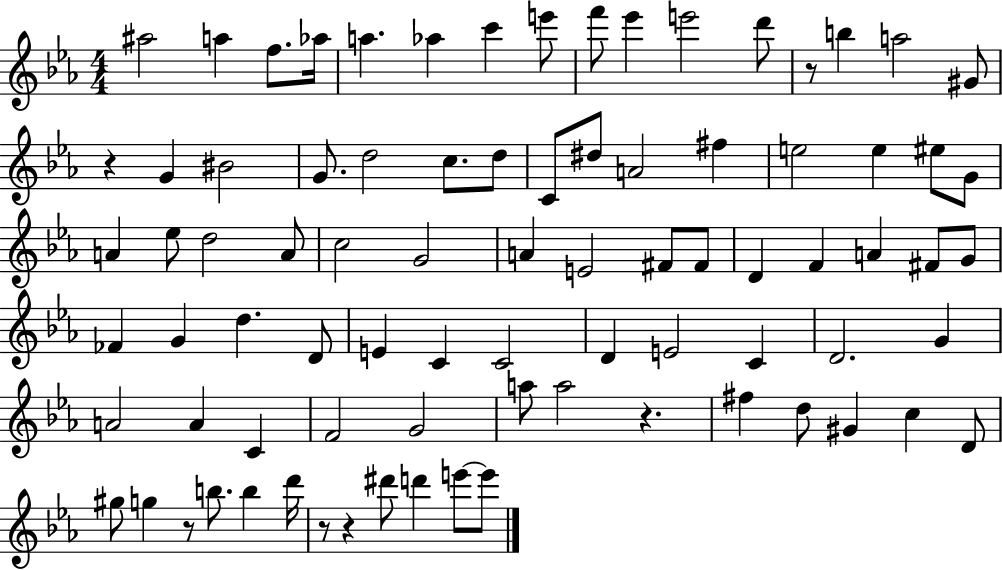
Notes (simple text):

A#5/h A5/q F5/e. Ab5/s A5/q. Ab5/q C6/q E6/e F6/e Eb6/q E6/h D6/e R/e B5/q A5/h G#4/e R/q G4/q B#4/h G4/e. D5/h C5/e. D5/e C4/e D#5/e A4/h F#5/q E5/h E5/q E#5/e G4/e A4/q Eb5/e D5/h A4/e C5/h G4/h A4/q E4/h F#4/e F#4/e D4/q F4/q A4/q F#4/e G4/e Fb4/q G4/q D5/q. D4/e E4/q C4/q C4/h D4/q E4/h C4/q D4/h. G4/q A4/h A4/q C4/q F4/h G4/h A5/e A5/h R/q. F#5/q D5/e G#4/q C5/q D4/e G#5/e G5/q R/e B5/e. B5/q D6/s R/e R/q D#6/e D6/q E6/e E6/e